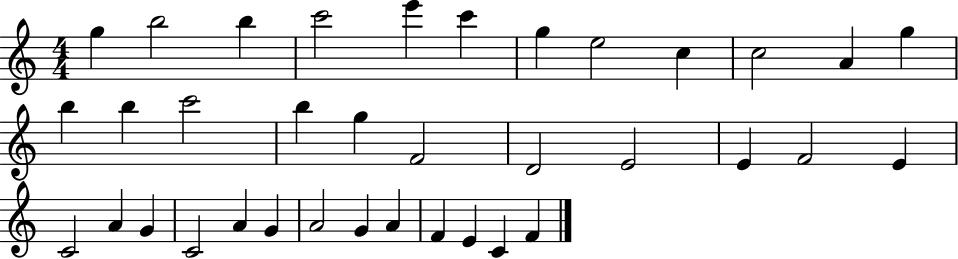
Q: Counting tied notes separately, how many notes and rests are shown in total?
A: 36